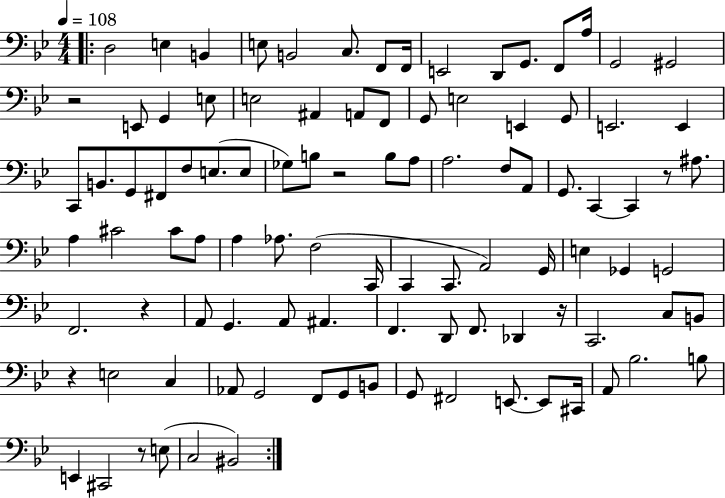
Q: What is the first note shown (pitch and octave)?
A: D3